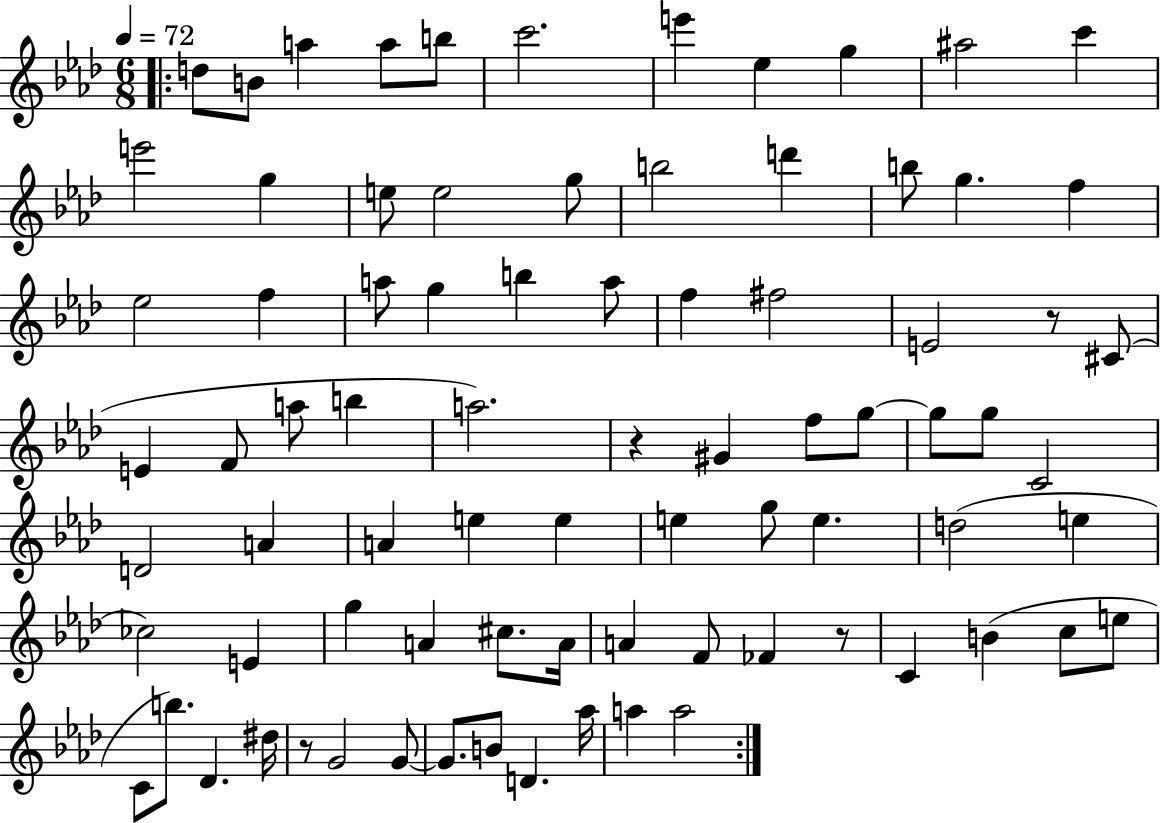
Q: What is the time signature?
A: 6/8